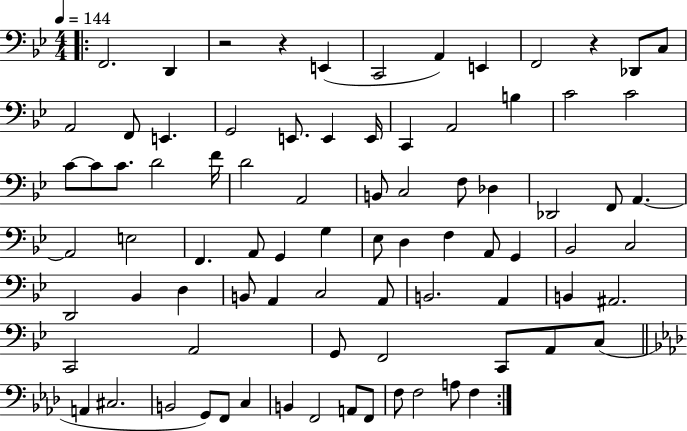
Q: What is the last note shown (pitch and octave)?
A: F3